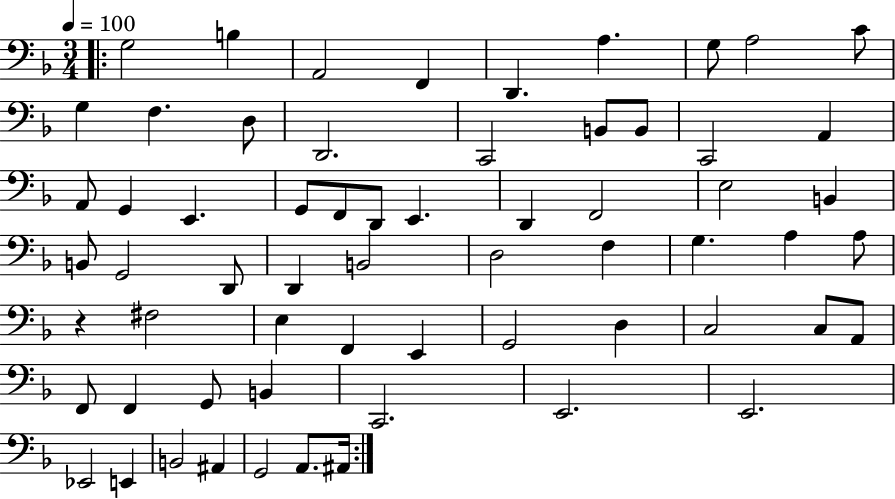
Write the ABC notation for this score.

X:1
T:
M:3/4
L:1/8
Q:1/4=100
K:F clef=bass
|: G,4 =B,2 | A,,4 F,,2 | D,,3 A,3 | G, A,4 C |
G,2 F,3 D, | D,,6 | C,,4 =B,, =B,, | C,,4 A,,2 |
A,, G,,2 E,,3 | G,, F,, D,, E,,3 | D,,2 F,,4 | E,4 =B,,2 |
=B,, G,,4 D,, | D,,2 =B,,4 | D,4 F,2 | G,3 A,2 A, |
z2 ^F,4 | E,2 F,,2 E,,2 | G,,4 D,2 | C,4 C, A,, |
F,, F,,2 G,, =B,,2 | C,,6 | E,,6 | E,,6 |
_E,,4 =E,,2 | =B,,4 ^A,,2 | G,,4 A,,3/2 ^A,,/2 :|